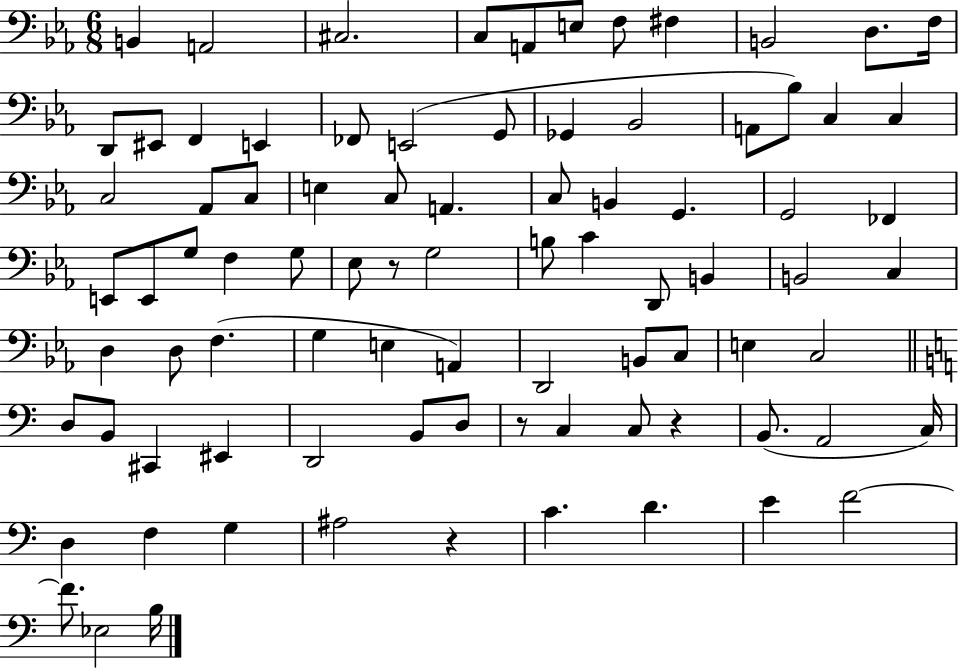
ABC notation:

X:1
T:
M:6/8
L:1/8
K:Eb clef=bass
=B,,2 =A,,4 | ^C,6 | C, =A,, =E, F, ^F,2 | =B,,4 D,3/2 F,/2 |
D,, ^E,, F,,2 =E,,2 | _F,, (=E,,4 G,, | _G,,2 B,,4 | =A,, B,) C,2 C,2 |
C,4 A,, C, | =E,2 C, =A,,3 | C, =B,,2 G,,3 | G,,4 _F,,2 |
=E,, =E,, G, F,2 G, | E, z G,4 | =B, C2 D,, =B,,2 | =B,,4 C,2 |
D,2 D, (F,3 | G,2 =E,2 =A,,2) | D,,4 =B,, C, | =E,2 C,4 ||
K:C clef=bass
D, B,, ^C,,2 ^E,,2 | D,,4 B,, D, | z C,2 C, z2 | (B,,3/2 A,,4 C,/2) |
D,2 F,2 G,2 | ^A,4 z2 | C3 D3 | E2 F4- |
F3/2 _E,4 B,/2 |]